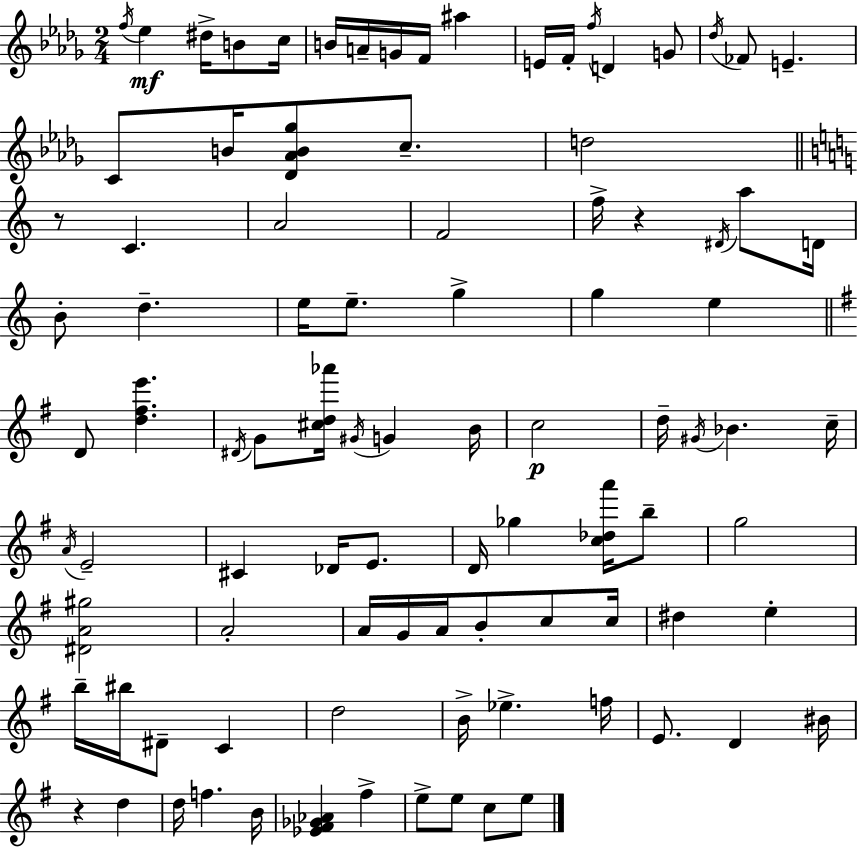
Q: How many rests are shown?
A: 3